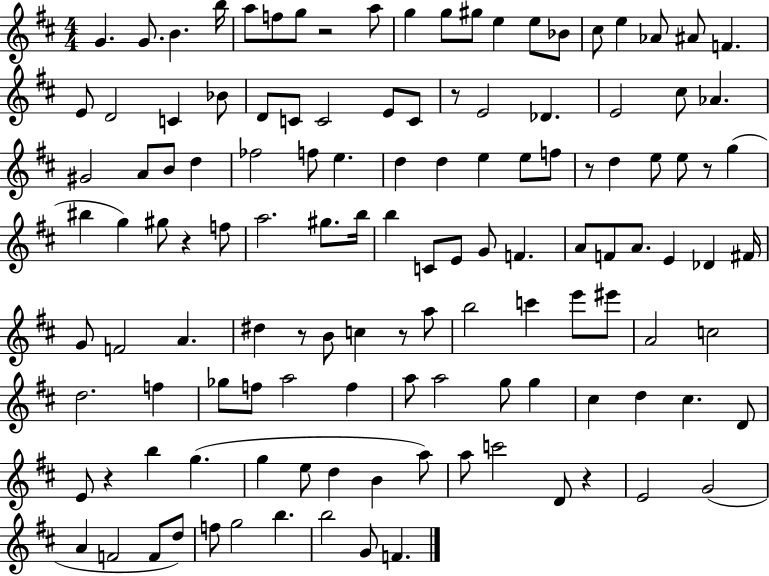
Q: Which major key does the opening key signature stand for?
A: D major